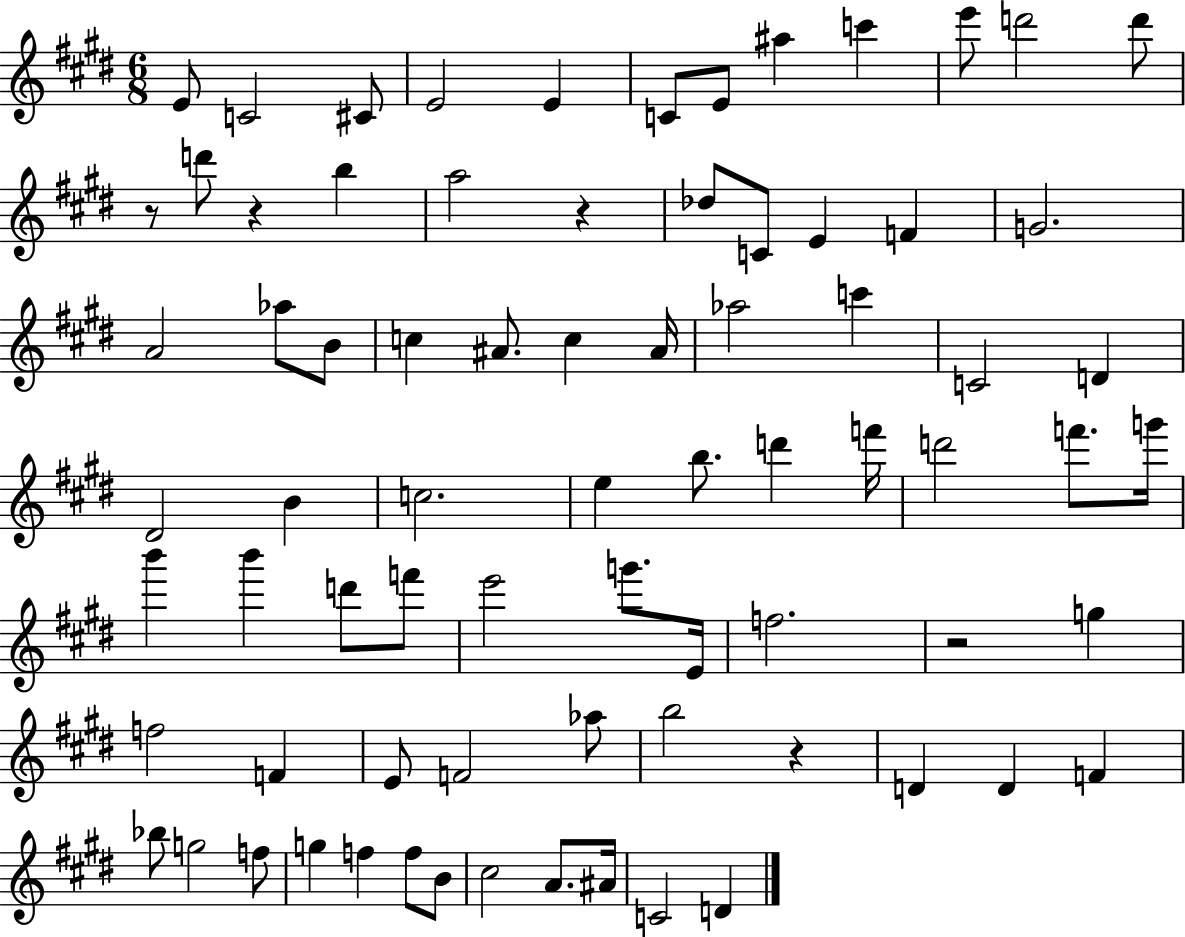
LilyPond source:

{
  \clef treble
  \numericTimeSignature
  \time 6/8
  \key e \major
  e'8 c'2 cis'8 | e'2 e'4 | c'8 e'8 ais''4 c'''4 | e'''8 d'''2 d'''8 | \break r8 d'''8 r4 b''4 | a''2 r4 | des''8 c'8 e'4 f'4 | g'2. | \break a'2 aes''8 b'8 | c''4 ais'8. c''4 ais'16 | aes''2 c'''4 | c'2 d'4 | \break dis'2 b'4 | c''2. | e''4 b''8. d'''4 f'''16 | d'''2 f'''8. g'''16 | \break b'''4 b'''4 d'''8 f'''8 | e'''2 g'''8. e'16 | f''2. | r2 g''4 | \break f''2 f'4 | e'8 f'2 aes''8 | b''2 r4 | d'4 d'4 f'4 | \break bes''8 g''2 f''8 | g''4 f''4 f''8 b'8 | cis''2 a'8. ais'16 | c'2 d'4 | \break \bar "|."
}